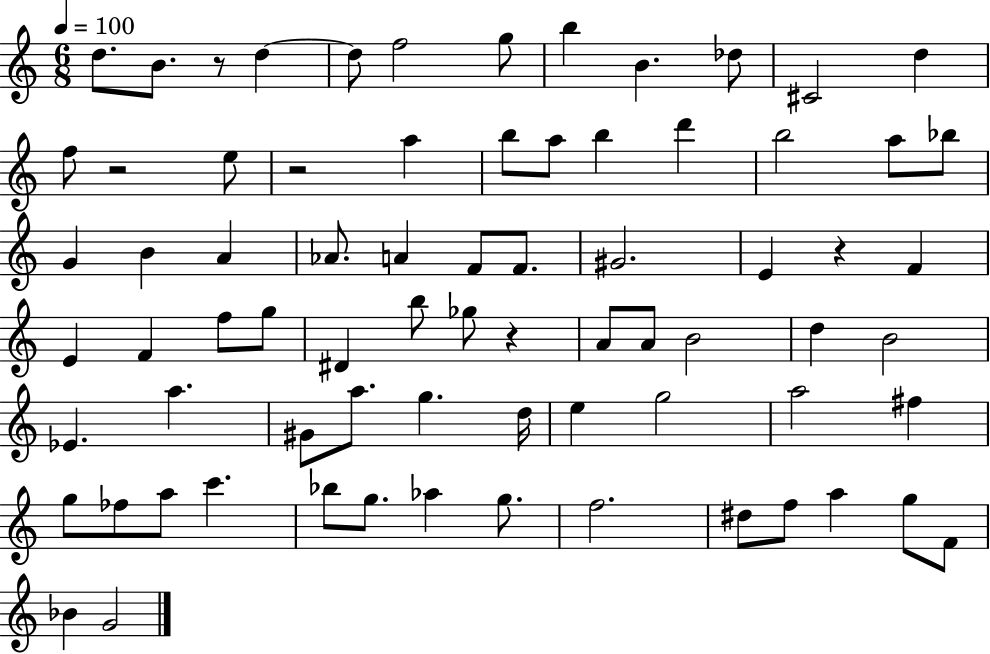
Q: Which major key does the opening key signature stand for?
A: C major